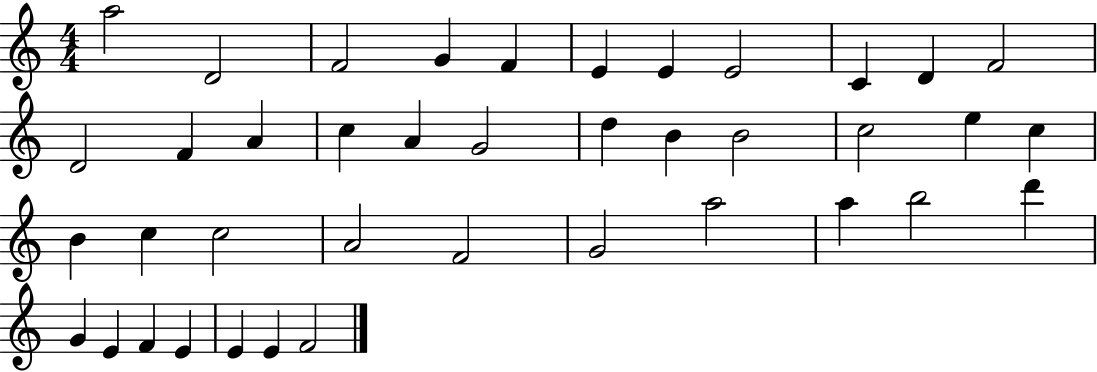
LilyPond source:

{
  \clef treble
  \numericTimeSignature
  \time 4/4
  \key c \major
  a''2 d'2 | f'2 g'4 f'4 | e'4 e'4 e'2 | c'4 d'4 f'2 | \break d'2 f'4 a'4 | c''4 a'4 g'2 | d''4 b'4 b'2 | c''2 e''4 c''4 | \break b'4 c''4 c''2 | a'2 f'2 | g'2 a''2 | a''4 b''2 d'''4 | \break g'4 e'4 f'4 e'4 | e'4 e'4 f'2 | \bar "|."
}